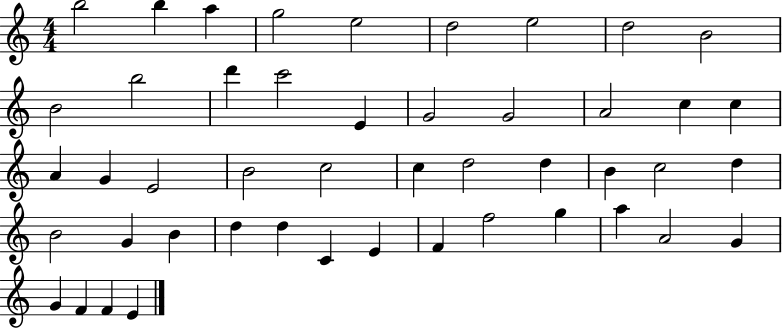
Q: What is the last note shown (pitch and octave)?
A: E4